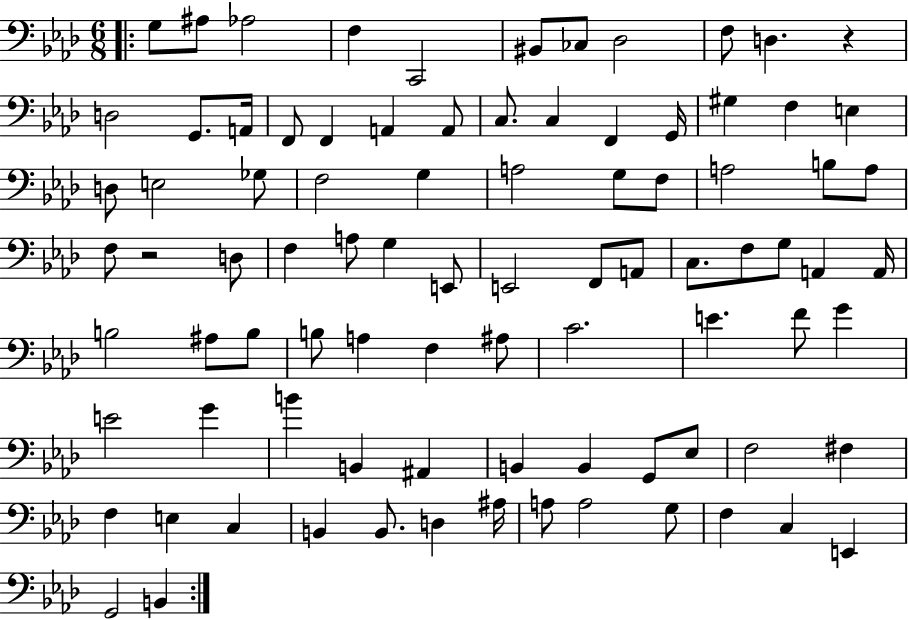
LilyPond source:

{
  \clef bass
  \numericTimeSignature
  \time 6/8
  \key aes \major
  \repeat volta 2 { \bar ".|:" g8 ais8 aes2 | f4 c,2 | bis,8 ces8 des2 | f8 d4. r4 | \break d2 g,8. a,16 | f,8 f,4 a,4 a,8 | c8. c4 f,4 g,16 | gis4 f4 e4 | \break d8 e2 ges8 | f2 g4 | a2 g8 f8 | a2 b8 a8 | \break f8 r2 d8 | f4 a8 g4 e,8 | e,2 f,8 a,8 | c8. f8 g8 a,4 a,16 | \break b2 ais8 b8 | b8 a4 f4 ais8 | c'2. | e'4. f'8 g'4 | \break e'2 g'4 | b'4 b,4 ais,4 | b,4 b,4 g,8 ees8 | f2 fis4 | \break f4 e4 c4 | b,4 b,8. d4 ais16 | a8 a2 g8 | f4 c4 e,4 | \break g,2 b,4 | }
}